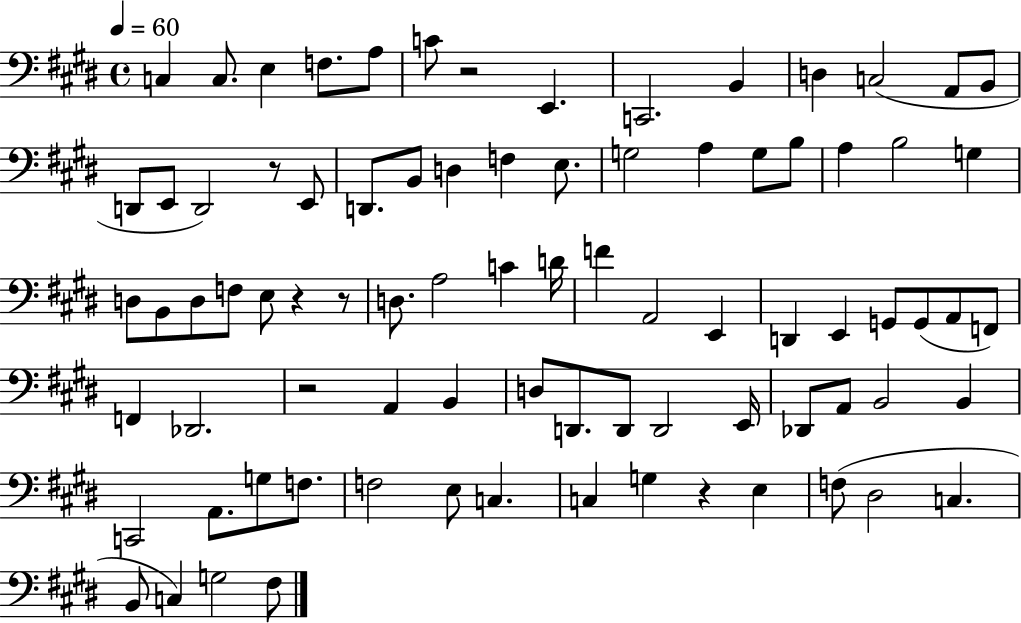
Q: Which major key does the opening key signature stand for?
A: E major